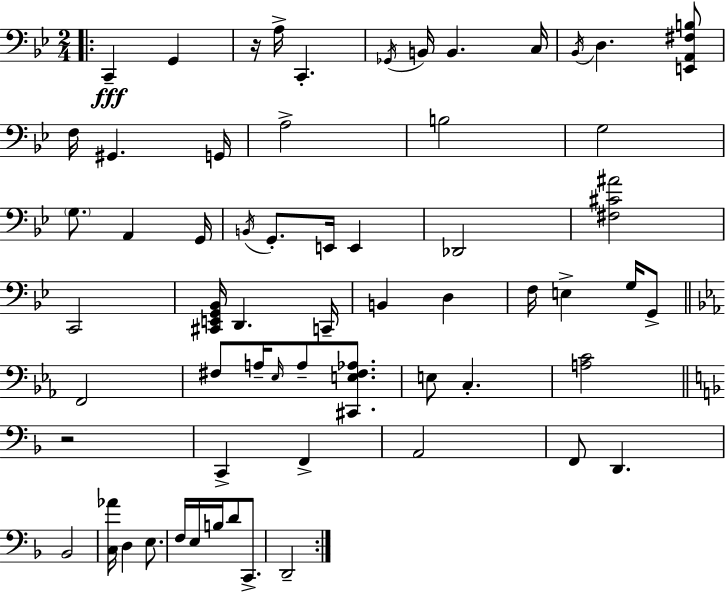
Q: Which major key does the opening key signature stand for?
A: Bb major